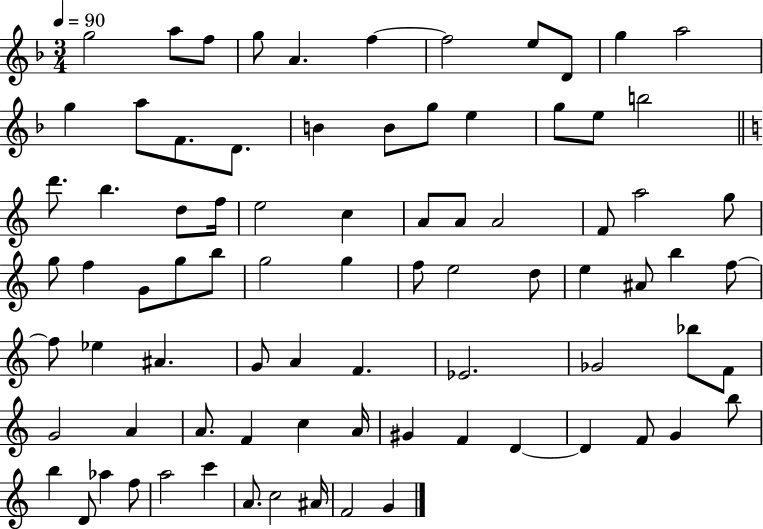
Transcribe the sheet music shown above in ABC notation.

X:1
T:
M:3/4
L:1/8
Q:1/4=90
K:F
g4 a f | g A3 f2- | f4 e D | g2 a4 |
g2 a F3/2 D3/2 | =B2 =B g e2 | g e =b4 ||
K:C
d'3/2 b3 d f/2 | e4 c2 | A A A4 | F a4 g |
g f2 G g b | g4 g2 | f e4 d | e2 ^A b2 f- |
f _e2 ^A3 | G A2 F3 | _E6 | _G4 _b F |
G4 A2 | A3/2 F2 c2 A/2 | ^G2 F2 D2- | D2 F G2 b |
b2 D _a2 f | a4 c'2 | A3/2 c4 ^A/2 | F4 G2 |]